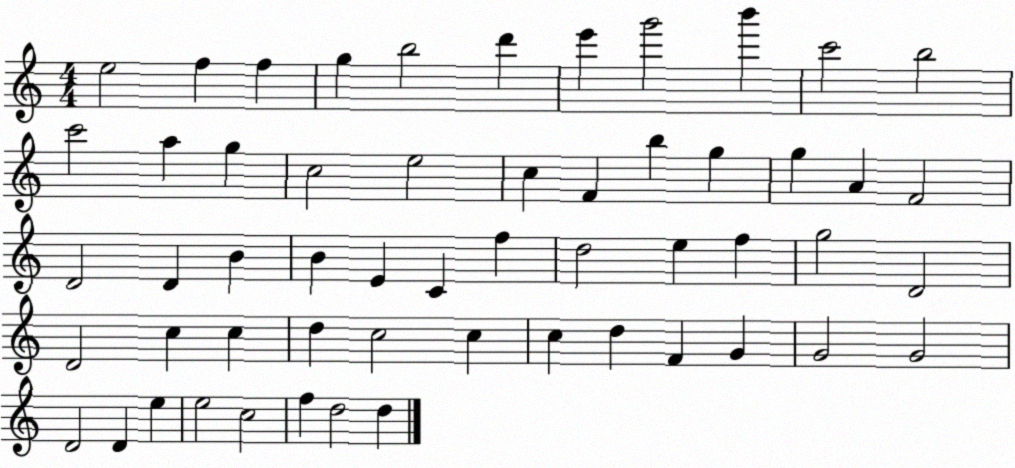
X:1
T:
M:4/4
L:1/8
K:C
e4 f2 f2 | g2 b4 d'2 | e'2 g'4 b'2 | c'4 b4 |
c'4 a2 g2 | c4 e4 | c2 F2 b2 g2 | g2 A2 F4 |
D4 D2 B2 | B2 E2 C2 f2 | d4 e2 f2 | g4 D4 |
D4 c2 c2 | d2 c4 c2 | c2 d2 F2 G2 | G4 G4 |
D4 D2 e2 | e4 c4 | f2 d4 d2 |]